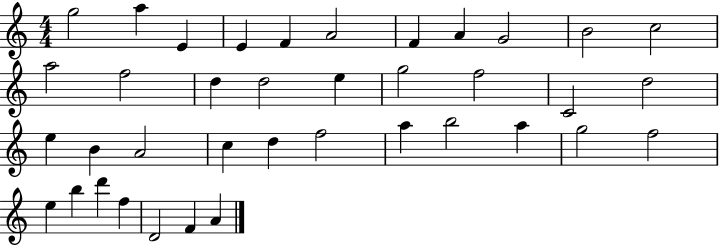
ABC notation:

X:1
T:
M:4/4
L:1/8
K:C
g4 a2 E2 | E2 F2 A4 | F2 A2 G4 | B4 c4 |
a4 f4 | d2 d4 e2 | g4 f4 | C4 d4 |
e2 B2 A4 | c2 d2 f4 | a2 b4 a2 | g4 f4 |
e2 b2 d'2 f2 | D4 F2 A2 |]